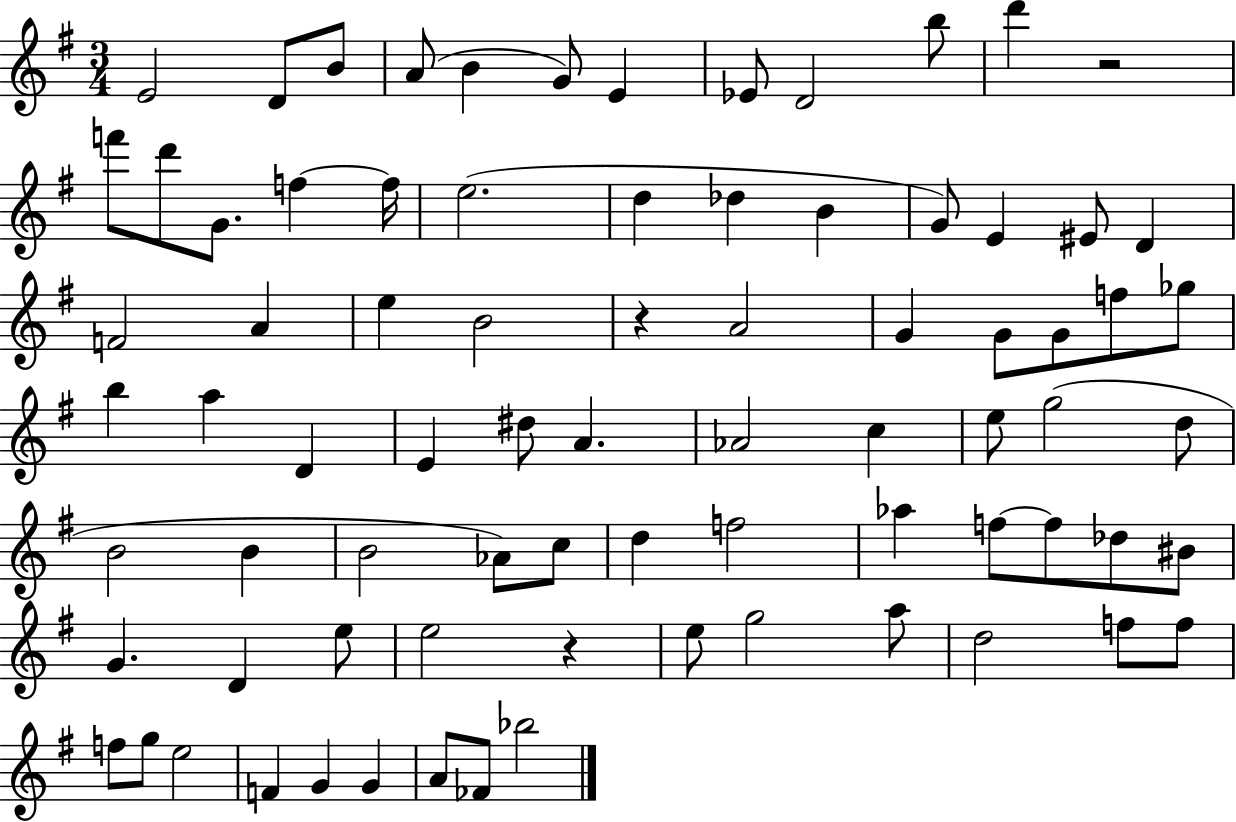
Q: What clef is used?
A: treble